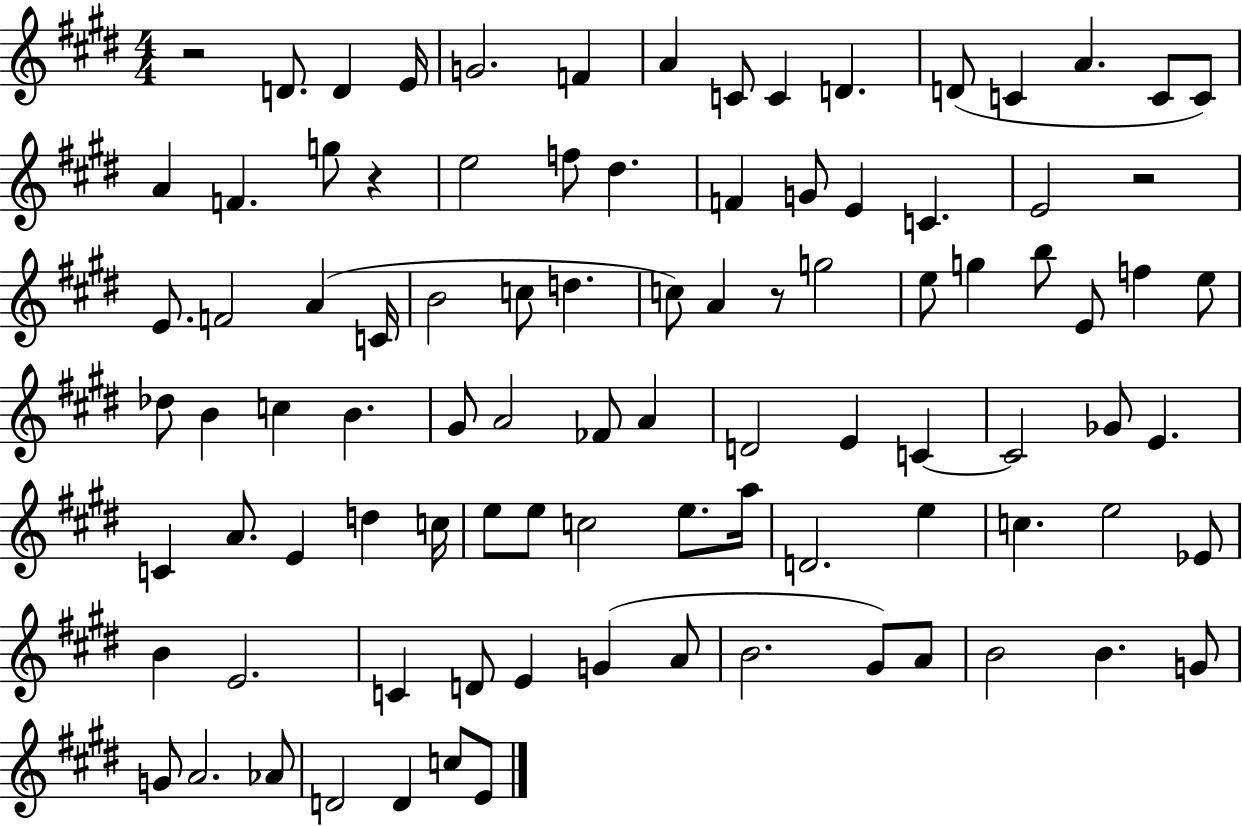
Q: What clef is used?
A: treble